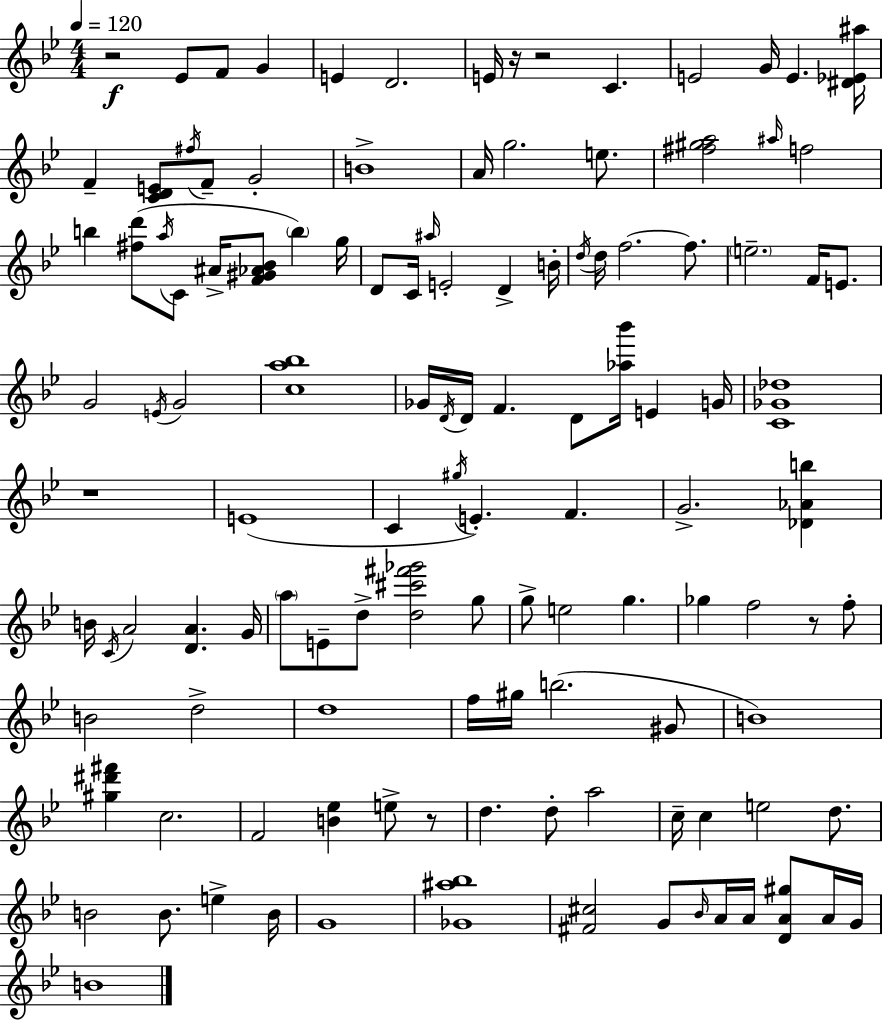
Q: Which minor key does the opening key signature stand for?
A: G minor